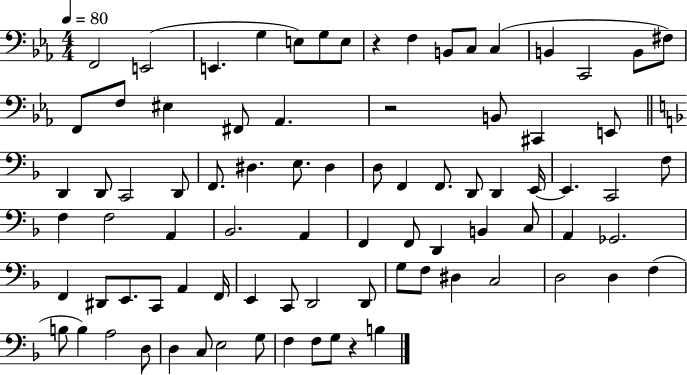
{
  \clef bass
  \numericTimeSignature
  \time 4/4
  \key ees \major
  \tempo 4 = 80
  f,2 e,2( | e,4. g4 e8) g8 e8 | r4 f4 b,8 c8 c4( | b,4 c,2 b,8 fis8) | \break f,8 f8 eis4 fis,8 aes,4. | r2 b,8 cis,4 e,8 | \bar "||" \break \key f \major d,4 d,8 c,2 d,8 | f,8. dis4. e8. dis4 | d8 f,4 f,8. d,8 d,4 e,16~ | e,4. c,2 f8 | \break f4 f2 a,4 | bes,2. a,4 | f,4 f,8 d,4 b,4 c8 | a,4 ges,2. | \break f,4 dis,8 e,8. c,8 a,4 f,16 | e,4 c,8 d,2 d,8 | g8 f8 dis4 c2 | d2 d4 f4( | \break b8 b4) a2 d8 | d4 c8 e2 g8 | f4 f8 g8 r4 b4 | \bar "|."
}